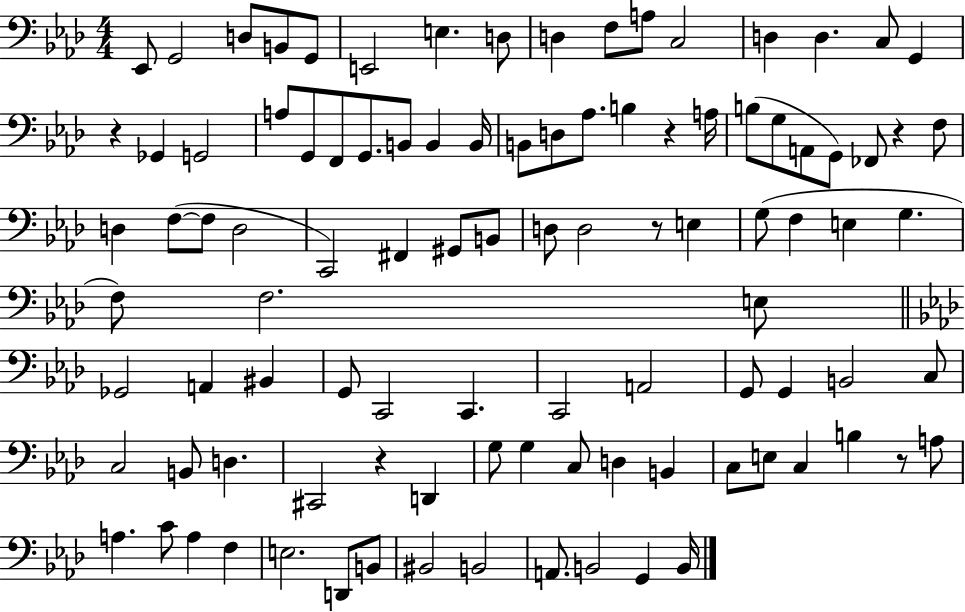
Eb2/e G2/h D3/e B2/e G2/e E2/h E3/q. D3/e D3/q F3/e A3/e C3/h D3/q D3/q. C3/e G2/q R/q Gb2/q G2/h A3/e G2/e F2/e G2/e. B2/e B2/q B2/s B2/e D3/e Ab3/e. B3/q R/q A3/s B3/e G3/e A2/e G2/e Fb2/e R/q F3/e D3/q F3/e F3/e D3/h C2/h F#2/q G#2/e B2/e D3/e D3/h R/e E3/q G3/e F3/q E3/q G3/q. F3/e F3/h. E3/e Gb2/h A2/q B#2/q G2/e C2/h C2/q. C2/h A2/h G2/e G2/q B2/h C3/e C3/h B2/e D3/q. C#2/h R/q D2/q G3/e G3/q C3/e D3/q B2/q C3/e E3/e C3/q B3/q R/e A3/e A3/q. C4/e A3/q F3/q E3/h. D2/e B2/e B#2/h B2/h A2/e. B2/h G2/q B2/s